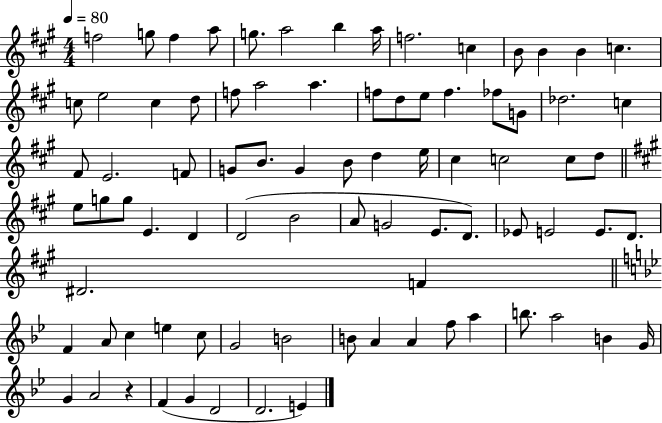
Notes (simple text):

F5/h G5/e F5/q A5/e G5/e. A5/h B5/q A5/s F5/h. C5/q B4/e B4/q B4/q C5/q. C5/e E5/h C5/q D5/e F5/e A5/h A5/q. F5/e D5/e E5/e F5/q. Fb5/e G4/e Db5/h. C5/q F#4/e E4/h. F4/e G4/e B4/e. G4/q B4/e D5/q E5/s C#5/q C5/h C5/e D5/e E5/e G5/e G5/e E4/q. D4/q D4/h B4/h A4/e G4/h E4/e. D4/e. Eb4/e E4/h E4/e. D4/e. D#4/h. F4/q F4/q A4/e C5/q E5/q C5/e G4/h B4/h B4/e A4/q A4/q F5/e A5/q B5/e. A5/h B4/q G4/s G4/q A4/h R/q F4/q G4/q D4/h D4/h. E4/q